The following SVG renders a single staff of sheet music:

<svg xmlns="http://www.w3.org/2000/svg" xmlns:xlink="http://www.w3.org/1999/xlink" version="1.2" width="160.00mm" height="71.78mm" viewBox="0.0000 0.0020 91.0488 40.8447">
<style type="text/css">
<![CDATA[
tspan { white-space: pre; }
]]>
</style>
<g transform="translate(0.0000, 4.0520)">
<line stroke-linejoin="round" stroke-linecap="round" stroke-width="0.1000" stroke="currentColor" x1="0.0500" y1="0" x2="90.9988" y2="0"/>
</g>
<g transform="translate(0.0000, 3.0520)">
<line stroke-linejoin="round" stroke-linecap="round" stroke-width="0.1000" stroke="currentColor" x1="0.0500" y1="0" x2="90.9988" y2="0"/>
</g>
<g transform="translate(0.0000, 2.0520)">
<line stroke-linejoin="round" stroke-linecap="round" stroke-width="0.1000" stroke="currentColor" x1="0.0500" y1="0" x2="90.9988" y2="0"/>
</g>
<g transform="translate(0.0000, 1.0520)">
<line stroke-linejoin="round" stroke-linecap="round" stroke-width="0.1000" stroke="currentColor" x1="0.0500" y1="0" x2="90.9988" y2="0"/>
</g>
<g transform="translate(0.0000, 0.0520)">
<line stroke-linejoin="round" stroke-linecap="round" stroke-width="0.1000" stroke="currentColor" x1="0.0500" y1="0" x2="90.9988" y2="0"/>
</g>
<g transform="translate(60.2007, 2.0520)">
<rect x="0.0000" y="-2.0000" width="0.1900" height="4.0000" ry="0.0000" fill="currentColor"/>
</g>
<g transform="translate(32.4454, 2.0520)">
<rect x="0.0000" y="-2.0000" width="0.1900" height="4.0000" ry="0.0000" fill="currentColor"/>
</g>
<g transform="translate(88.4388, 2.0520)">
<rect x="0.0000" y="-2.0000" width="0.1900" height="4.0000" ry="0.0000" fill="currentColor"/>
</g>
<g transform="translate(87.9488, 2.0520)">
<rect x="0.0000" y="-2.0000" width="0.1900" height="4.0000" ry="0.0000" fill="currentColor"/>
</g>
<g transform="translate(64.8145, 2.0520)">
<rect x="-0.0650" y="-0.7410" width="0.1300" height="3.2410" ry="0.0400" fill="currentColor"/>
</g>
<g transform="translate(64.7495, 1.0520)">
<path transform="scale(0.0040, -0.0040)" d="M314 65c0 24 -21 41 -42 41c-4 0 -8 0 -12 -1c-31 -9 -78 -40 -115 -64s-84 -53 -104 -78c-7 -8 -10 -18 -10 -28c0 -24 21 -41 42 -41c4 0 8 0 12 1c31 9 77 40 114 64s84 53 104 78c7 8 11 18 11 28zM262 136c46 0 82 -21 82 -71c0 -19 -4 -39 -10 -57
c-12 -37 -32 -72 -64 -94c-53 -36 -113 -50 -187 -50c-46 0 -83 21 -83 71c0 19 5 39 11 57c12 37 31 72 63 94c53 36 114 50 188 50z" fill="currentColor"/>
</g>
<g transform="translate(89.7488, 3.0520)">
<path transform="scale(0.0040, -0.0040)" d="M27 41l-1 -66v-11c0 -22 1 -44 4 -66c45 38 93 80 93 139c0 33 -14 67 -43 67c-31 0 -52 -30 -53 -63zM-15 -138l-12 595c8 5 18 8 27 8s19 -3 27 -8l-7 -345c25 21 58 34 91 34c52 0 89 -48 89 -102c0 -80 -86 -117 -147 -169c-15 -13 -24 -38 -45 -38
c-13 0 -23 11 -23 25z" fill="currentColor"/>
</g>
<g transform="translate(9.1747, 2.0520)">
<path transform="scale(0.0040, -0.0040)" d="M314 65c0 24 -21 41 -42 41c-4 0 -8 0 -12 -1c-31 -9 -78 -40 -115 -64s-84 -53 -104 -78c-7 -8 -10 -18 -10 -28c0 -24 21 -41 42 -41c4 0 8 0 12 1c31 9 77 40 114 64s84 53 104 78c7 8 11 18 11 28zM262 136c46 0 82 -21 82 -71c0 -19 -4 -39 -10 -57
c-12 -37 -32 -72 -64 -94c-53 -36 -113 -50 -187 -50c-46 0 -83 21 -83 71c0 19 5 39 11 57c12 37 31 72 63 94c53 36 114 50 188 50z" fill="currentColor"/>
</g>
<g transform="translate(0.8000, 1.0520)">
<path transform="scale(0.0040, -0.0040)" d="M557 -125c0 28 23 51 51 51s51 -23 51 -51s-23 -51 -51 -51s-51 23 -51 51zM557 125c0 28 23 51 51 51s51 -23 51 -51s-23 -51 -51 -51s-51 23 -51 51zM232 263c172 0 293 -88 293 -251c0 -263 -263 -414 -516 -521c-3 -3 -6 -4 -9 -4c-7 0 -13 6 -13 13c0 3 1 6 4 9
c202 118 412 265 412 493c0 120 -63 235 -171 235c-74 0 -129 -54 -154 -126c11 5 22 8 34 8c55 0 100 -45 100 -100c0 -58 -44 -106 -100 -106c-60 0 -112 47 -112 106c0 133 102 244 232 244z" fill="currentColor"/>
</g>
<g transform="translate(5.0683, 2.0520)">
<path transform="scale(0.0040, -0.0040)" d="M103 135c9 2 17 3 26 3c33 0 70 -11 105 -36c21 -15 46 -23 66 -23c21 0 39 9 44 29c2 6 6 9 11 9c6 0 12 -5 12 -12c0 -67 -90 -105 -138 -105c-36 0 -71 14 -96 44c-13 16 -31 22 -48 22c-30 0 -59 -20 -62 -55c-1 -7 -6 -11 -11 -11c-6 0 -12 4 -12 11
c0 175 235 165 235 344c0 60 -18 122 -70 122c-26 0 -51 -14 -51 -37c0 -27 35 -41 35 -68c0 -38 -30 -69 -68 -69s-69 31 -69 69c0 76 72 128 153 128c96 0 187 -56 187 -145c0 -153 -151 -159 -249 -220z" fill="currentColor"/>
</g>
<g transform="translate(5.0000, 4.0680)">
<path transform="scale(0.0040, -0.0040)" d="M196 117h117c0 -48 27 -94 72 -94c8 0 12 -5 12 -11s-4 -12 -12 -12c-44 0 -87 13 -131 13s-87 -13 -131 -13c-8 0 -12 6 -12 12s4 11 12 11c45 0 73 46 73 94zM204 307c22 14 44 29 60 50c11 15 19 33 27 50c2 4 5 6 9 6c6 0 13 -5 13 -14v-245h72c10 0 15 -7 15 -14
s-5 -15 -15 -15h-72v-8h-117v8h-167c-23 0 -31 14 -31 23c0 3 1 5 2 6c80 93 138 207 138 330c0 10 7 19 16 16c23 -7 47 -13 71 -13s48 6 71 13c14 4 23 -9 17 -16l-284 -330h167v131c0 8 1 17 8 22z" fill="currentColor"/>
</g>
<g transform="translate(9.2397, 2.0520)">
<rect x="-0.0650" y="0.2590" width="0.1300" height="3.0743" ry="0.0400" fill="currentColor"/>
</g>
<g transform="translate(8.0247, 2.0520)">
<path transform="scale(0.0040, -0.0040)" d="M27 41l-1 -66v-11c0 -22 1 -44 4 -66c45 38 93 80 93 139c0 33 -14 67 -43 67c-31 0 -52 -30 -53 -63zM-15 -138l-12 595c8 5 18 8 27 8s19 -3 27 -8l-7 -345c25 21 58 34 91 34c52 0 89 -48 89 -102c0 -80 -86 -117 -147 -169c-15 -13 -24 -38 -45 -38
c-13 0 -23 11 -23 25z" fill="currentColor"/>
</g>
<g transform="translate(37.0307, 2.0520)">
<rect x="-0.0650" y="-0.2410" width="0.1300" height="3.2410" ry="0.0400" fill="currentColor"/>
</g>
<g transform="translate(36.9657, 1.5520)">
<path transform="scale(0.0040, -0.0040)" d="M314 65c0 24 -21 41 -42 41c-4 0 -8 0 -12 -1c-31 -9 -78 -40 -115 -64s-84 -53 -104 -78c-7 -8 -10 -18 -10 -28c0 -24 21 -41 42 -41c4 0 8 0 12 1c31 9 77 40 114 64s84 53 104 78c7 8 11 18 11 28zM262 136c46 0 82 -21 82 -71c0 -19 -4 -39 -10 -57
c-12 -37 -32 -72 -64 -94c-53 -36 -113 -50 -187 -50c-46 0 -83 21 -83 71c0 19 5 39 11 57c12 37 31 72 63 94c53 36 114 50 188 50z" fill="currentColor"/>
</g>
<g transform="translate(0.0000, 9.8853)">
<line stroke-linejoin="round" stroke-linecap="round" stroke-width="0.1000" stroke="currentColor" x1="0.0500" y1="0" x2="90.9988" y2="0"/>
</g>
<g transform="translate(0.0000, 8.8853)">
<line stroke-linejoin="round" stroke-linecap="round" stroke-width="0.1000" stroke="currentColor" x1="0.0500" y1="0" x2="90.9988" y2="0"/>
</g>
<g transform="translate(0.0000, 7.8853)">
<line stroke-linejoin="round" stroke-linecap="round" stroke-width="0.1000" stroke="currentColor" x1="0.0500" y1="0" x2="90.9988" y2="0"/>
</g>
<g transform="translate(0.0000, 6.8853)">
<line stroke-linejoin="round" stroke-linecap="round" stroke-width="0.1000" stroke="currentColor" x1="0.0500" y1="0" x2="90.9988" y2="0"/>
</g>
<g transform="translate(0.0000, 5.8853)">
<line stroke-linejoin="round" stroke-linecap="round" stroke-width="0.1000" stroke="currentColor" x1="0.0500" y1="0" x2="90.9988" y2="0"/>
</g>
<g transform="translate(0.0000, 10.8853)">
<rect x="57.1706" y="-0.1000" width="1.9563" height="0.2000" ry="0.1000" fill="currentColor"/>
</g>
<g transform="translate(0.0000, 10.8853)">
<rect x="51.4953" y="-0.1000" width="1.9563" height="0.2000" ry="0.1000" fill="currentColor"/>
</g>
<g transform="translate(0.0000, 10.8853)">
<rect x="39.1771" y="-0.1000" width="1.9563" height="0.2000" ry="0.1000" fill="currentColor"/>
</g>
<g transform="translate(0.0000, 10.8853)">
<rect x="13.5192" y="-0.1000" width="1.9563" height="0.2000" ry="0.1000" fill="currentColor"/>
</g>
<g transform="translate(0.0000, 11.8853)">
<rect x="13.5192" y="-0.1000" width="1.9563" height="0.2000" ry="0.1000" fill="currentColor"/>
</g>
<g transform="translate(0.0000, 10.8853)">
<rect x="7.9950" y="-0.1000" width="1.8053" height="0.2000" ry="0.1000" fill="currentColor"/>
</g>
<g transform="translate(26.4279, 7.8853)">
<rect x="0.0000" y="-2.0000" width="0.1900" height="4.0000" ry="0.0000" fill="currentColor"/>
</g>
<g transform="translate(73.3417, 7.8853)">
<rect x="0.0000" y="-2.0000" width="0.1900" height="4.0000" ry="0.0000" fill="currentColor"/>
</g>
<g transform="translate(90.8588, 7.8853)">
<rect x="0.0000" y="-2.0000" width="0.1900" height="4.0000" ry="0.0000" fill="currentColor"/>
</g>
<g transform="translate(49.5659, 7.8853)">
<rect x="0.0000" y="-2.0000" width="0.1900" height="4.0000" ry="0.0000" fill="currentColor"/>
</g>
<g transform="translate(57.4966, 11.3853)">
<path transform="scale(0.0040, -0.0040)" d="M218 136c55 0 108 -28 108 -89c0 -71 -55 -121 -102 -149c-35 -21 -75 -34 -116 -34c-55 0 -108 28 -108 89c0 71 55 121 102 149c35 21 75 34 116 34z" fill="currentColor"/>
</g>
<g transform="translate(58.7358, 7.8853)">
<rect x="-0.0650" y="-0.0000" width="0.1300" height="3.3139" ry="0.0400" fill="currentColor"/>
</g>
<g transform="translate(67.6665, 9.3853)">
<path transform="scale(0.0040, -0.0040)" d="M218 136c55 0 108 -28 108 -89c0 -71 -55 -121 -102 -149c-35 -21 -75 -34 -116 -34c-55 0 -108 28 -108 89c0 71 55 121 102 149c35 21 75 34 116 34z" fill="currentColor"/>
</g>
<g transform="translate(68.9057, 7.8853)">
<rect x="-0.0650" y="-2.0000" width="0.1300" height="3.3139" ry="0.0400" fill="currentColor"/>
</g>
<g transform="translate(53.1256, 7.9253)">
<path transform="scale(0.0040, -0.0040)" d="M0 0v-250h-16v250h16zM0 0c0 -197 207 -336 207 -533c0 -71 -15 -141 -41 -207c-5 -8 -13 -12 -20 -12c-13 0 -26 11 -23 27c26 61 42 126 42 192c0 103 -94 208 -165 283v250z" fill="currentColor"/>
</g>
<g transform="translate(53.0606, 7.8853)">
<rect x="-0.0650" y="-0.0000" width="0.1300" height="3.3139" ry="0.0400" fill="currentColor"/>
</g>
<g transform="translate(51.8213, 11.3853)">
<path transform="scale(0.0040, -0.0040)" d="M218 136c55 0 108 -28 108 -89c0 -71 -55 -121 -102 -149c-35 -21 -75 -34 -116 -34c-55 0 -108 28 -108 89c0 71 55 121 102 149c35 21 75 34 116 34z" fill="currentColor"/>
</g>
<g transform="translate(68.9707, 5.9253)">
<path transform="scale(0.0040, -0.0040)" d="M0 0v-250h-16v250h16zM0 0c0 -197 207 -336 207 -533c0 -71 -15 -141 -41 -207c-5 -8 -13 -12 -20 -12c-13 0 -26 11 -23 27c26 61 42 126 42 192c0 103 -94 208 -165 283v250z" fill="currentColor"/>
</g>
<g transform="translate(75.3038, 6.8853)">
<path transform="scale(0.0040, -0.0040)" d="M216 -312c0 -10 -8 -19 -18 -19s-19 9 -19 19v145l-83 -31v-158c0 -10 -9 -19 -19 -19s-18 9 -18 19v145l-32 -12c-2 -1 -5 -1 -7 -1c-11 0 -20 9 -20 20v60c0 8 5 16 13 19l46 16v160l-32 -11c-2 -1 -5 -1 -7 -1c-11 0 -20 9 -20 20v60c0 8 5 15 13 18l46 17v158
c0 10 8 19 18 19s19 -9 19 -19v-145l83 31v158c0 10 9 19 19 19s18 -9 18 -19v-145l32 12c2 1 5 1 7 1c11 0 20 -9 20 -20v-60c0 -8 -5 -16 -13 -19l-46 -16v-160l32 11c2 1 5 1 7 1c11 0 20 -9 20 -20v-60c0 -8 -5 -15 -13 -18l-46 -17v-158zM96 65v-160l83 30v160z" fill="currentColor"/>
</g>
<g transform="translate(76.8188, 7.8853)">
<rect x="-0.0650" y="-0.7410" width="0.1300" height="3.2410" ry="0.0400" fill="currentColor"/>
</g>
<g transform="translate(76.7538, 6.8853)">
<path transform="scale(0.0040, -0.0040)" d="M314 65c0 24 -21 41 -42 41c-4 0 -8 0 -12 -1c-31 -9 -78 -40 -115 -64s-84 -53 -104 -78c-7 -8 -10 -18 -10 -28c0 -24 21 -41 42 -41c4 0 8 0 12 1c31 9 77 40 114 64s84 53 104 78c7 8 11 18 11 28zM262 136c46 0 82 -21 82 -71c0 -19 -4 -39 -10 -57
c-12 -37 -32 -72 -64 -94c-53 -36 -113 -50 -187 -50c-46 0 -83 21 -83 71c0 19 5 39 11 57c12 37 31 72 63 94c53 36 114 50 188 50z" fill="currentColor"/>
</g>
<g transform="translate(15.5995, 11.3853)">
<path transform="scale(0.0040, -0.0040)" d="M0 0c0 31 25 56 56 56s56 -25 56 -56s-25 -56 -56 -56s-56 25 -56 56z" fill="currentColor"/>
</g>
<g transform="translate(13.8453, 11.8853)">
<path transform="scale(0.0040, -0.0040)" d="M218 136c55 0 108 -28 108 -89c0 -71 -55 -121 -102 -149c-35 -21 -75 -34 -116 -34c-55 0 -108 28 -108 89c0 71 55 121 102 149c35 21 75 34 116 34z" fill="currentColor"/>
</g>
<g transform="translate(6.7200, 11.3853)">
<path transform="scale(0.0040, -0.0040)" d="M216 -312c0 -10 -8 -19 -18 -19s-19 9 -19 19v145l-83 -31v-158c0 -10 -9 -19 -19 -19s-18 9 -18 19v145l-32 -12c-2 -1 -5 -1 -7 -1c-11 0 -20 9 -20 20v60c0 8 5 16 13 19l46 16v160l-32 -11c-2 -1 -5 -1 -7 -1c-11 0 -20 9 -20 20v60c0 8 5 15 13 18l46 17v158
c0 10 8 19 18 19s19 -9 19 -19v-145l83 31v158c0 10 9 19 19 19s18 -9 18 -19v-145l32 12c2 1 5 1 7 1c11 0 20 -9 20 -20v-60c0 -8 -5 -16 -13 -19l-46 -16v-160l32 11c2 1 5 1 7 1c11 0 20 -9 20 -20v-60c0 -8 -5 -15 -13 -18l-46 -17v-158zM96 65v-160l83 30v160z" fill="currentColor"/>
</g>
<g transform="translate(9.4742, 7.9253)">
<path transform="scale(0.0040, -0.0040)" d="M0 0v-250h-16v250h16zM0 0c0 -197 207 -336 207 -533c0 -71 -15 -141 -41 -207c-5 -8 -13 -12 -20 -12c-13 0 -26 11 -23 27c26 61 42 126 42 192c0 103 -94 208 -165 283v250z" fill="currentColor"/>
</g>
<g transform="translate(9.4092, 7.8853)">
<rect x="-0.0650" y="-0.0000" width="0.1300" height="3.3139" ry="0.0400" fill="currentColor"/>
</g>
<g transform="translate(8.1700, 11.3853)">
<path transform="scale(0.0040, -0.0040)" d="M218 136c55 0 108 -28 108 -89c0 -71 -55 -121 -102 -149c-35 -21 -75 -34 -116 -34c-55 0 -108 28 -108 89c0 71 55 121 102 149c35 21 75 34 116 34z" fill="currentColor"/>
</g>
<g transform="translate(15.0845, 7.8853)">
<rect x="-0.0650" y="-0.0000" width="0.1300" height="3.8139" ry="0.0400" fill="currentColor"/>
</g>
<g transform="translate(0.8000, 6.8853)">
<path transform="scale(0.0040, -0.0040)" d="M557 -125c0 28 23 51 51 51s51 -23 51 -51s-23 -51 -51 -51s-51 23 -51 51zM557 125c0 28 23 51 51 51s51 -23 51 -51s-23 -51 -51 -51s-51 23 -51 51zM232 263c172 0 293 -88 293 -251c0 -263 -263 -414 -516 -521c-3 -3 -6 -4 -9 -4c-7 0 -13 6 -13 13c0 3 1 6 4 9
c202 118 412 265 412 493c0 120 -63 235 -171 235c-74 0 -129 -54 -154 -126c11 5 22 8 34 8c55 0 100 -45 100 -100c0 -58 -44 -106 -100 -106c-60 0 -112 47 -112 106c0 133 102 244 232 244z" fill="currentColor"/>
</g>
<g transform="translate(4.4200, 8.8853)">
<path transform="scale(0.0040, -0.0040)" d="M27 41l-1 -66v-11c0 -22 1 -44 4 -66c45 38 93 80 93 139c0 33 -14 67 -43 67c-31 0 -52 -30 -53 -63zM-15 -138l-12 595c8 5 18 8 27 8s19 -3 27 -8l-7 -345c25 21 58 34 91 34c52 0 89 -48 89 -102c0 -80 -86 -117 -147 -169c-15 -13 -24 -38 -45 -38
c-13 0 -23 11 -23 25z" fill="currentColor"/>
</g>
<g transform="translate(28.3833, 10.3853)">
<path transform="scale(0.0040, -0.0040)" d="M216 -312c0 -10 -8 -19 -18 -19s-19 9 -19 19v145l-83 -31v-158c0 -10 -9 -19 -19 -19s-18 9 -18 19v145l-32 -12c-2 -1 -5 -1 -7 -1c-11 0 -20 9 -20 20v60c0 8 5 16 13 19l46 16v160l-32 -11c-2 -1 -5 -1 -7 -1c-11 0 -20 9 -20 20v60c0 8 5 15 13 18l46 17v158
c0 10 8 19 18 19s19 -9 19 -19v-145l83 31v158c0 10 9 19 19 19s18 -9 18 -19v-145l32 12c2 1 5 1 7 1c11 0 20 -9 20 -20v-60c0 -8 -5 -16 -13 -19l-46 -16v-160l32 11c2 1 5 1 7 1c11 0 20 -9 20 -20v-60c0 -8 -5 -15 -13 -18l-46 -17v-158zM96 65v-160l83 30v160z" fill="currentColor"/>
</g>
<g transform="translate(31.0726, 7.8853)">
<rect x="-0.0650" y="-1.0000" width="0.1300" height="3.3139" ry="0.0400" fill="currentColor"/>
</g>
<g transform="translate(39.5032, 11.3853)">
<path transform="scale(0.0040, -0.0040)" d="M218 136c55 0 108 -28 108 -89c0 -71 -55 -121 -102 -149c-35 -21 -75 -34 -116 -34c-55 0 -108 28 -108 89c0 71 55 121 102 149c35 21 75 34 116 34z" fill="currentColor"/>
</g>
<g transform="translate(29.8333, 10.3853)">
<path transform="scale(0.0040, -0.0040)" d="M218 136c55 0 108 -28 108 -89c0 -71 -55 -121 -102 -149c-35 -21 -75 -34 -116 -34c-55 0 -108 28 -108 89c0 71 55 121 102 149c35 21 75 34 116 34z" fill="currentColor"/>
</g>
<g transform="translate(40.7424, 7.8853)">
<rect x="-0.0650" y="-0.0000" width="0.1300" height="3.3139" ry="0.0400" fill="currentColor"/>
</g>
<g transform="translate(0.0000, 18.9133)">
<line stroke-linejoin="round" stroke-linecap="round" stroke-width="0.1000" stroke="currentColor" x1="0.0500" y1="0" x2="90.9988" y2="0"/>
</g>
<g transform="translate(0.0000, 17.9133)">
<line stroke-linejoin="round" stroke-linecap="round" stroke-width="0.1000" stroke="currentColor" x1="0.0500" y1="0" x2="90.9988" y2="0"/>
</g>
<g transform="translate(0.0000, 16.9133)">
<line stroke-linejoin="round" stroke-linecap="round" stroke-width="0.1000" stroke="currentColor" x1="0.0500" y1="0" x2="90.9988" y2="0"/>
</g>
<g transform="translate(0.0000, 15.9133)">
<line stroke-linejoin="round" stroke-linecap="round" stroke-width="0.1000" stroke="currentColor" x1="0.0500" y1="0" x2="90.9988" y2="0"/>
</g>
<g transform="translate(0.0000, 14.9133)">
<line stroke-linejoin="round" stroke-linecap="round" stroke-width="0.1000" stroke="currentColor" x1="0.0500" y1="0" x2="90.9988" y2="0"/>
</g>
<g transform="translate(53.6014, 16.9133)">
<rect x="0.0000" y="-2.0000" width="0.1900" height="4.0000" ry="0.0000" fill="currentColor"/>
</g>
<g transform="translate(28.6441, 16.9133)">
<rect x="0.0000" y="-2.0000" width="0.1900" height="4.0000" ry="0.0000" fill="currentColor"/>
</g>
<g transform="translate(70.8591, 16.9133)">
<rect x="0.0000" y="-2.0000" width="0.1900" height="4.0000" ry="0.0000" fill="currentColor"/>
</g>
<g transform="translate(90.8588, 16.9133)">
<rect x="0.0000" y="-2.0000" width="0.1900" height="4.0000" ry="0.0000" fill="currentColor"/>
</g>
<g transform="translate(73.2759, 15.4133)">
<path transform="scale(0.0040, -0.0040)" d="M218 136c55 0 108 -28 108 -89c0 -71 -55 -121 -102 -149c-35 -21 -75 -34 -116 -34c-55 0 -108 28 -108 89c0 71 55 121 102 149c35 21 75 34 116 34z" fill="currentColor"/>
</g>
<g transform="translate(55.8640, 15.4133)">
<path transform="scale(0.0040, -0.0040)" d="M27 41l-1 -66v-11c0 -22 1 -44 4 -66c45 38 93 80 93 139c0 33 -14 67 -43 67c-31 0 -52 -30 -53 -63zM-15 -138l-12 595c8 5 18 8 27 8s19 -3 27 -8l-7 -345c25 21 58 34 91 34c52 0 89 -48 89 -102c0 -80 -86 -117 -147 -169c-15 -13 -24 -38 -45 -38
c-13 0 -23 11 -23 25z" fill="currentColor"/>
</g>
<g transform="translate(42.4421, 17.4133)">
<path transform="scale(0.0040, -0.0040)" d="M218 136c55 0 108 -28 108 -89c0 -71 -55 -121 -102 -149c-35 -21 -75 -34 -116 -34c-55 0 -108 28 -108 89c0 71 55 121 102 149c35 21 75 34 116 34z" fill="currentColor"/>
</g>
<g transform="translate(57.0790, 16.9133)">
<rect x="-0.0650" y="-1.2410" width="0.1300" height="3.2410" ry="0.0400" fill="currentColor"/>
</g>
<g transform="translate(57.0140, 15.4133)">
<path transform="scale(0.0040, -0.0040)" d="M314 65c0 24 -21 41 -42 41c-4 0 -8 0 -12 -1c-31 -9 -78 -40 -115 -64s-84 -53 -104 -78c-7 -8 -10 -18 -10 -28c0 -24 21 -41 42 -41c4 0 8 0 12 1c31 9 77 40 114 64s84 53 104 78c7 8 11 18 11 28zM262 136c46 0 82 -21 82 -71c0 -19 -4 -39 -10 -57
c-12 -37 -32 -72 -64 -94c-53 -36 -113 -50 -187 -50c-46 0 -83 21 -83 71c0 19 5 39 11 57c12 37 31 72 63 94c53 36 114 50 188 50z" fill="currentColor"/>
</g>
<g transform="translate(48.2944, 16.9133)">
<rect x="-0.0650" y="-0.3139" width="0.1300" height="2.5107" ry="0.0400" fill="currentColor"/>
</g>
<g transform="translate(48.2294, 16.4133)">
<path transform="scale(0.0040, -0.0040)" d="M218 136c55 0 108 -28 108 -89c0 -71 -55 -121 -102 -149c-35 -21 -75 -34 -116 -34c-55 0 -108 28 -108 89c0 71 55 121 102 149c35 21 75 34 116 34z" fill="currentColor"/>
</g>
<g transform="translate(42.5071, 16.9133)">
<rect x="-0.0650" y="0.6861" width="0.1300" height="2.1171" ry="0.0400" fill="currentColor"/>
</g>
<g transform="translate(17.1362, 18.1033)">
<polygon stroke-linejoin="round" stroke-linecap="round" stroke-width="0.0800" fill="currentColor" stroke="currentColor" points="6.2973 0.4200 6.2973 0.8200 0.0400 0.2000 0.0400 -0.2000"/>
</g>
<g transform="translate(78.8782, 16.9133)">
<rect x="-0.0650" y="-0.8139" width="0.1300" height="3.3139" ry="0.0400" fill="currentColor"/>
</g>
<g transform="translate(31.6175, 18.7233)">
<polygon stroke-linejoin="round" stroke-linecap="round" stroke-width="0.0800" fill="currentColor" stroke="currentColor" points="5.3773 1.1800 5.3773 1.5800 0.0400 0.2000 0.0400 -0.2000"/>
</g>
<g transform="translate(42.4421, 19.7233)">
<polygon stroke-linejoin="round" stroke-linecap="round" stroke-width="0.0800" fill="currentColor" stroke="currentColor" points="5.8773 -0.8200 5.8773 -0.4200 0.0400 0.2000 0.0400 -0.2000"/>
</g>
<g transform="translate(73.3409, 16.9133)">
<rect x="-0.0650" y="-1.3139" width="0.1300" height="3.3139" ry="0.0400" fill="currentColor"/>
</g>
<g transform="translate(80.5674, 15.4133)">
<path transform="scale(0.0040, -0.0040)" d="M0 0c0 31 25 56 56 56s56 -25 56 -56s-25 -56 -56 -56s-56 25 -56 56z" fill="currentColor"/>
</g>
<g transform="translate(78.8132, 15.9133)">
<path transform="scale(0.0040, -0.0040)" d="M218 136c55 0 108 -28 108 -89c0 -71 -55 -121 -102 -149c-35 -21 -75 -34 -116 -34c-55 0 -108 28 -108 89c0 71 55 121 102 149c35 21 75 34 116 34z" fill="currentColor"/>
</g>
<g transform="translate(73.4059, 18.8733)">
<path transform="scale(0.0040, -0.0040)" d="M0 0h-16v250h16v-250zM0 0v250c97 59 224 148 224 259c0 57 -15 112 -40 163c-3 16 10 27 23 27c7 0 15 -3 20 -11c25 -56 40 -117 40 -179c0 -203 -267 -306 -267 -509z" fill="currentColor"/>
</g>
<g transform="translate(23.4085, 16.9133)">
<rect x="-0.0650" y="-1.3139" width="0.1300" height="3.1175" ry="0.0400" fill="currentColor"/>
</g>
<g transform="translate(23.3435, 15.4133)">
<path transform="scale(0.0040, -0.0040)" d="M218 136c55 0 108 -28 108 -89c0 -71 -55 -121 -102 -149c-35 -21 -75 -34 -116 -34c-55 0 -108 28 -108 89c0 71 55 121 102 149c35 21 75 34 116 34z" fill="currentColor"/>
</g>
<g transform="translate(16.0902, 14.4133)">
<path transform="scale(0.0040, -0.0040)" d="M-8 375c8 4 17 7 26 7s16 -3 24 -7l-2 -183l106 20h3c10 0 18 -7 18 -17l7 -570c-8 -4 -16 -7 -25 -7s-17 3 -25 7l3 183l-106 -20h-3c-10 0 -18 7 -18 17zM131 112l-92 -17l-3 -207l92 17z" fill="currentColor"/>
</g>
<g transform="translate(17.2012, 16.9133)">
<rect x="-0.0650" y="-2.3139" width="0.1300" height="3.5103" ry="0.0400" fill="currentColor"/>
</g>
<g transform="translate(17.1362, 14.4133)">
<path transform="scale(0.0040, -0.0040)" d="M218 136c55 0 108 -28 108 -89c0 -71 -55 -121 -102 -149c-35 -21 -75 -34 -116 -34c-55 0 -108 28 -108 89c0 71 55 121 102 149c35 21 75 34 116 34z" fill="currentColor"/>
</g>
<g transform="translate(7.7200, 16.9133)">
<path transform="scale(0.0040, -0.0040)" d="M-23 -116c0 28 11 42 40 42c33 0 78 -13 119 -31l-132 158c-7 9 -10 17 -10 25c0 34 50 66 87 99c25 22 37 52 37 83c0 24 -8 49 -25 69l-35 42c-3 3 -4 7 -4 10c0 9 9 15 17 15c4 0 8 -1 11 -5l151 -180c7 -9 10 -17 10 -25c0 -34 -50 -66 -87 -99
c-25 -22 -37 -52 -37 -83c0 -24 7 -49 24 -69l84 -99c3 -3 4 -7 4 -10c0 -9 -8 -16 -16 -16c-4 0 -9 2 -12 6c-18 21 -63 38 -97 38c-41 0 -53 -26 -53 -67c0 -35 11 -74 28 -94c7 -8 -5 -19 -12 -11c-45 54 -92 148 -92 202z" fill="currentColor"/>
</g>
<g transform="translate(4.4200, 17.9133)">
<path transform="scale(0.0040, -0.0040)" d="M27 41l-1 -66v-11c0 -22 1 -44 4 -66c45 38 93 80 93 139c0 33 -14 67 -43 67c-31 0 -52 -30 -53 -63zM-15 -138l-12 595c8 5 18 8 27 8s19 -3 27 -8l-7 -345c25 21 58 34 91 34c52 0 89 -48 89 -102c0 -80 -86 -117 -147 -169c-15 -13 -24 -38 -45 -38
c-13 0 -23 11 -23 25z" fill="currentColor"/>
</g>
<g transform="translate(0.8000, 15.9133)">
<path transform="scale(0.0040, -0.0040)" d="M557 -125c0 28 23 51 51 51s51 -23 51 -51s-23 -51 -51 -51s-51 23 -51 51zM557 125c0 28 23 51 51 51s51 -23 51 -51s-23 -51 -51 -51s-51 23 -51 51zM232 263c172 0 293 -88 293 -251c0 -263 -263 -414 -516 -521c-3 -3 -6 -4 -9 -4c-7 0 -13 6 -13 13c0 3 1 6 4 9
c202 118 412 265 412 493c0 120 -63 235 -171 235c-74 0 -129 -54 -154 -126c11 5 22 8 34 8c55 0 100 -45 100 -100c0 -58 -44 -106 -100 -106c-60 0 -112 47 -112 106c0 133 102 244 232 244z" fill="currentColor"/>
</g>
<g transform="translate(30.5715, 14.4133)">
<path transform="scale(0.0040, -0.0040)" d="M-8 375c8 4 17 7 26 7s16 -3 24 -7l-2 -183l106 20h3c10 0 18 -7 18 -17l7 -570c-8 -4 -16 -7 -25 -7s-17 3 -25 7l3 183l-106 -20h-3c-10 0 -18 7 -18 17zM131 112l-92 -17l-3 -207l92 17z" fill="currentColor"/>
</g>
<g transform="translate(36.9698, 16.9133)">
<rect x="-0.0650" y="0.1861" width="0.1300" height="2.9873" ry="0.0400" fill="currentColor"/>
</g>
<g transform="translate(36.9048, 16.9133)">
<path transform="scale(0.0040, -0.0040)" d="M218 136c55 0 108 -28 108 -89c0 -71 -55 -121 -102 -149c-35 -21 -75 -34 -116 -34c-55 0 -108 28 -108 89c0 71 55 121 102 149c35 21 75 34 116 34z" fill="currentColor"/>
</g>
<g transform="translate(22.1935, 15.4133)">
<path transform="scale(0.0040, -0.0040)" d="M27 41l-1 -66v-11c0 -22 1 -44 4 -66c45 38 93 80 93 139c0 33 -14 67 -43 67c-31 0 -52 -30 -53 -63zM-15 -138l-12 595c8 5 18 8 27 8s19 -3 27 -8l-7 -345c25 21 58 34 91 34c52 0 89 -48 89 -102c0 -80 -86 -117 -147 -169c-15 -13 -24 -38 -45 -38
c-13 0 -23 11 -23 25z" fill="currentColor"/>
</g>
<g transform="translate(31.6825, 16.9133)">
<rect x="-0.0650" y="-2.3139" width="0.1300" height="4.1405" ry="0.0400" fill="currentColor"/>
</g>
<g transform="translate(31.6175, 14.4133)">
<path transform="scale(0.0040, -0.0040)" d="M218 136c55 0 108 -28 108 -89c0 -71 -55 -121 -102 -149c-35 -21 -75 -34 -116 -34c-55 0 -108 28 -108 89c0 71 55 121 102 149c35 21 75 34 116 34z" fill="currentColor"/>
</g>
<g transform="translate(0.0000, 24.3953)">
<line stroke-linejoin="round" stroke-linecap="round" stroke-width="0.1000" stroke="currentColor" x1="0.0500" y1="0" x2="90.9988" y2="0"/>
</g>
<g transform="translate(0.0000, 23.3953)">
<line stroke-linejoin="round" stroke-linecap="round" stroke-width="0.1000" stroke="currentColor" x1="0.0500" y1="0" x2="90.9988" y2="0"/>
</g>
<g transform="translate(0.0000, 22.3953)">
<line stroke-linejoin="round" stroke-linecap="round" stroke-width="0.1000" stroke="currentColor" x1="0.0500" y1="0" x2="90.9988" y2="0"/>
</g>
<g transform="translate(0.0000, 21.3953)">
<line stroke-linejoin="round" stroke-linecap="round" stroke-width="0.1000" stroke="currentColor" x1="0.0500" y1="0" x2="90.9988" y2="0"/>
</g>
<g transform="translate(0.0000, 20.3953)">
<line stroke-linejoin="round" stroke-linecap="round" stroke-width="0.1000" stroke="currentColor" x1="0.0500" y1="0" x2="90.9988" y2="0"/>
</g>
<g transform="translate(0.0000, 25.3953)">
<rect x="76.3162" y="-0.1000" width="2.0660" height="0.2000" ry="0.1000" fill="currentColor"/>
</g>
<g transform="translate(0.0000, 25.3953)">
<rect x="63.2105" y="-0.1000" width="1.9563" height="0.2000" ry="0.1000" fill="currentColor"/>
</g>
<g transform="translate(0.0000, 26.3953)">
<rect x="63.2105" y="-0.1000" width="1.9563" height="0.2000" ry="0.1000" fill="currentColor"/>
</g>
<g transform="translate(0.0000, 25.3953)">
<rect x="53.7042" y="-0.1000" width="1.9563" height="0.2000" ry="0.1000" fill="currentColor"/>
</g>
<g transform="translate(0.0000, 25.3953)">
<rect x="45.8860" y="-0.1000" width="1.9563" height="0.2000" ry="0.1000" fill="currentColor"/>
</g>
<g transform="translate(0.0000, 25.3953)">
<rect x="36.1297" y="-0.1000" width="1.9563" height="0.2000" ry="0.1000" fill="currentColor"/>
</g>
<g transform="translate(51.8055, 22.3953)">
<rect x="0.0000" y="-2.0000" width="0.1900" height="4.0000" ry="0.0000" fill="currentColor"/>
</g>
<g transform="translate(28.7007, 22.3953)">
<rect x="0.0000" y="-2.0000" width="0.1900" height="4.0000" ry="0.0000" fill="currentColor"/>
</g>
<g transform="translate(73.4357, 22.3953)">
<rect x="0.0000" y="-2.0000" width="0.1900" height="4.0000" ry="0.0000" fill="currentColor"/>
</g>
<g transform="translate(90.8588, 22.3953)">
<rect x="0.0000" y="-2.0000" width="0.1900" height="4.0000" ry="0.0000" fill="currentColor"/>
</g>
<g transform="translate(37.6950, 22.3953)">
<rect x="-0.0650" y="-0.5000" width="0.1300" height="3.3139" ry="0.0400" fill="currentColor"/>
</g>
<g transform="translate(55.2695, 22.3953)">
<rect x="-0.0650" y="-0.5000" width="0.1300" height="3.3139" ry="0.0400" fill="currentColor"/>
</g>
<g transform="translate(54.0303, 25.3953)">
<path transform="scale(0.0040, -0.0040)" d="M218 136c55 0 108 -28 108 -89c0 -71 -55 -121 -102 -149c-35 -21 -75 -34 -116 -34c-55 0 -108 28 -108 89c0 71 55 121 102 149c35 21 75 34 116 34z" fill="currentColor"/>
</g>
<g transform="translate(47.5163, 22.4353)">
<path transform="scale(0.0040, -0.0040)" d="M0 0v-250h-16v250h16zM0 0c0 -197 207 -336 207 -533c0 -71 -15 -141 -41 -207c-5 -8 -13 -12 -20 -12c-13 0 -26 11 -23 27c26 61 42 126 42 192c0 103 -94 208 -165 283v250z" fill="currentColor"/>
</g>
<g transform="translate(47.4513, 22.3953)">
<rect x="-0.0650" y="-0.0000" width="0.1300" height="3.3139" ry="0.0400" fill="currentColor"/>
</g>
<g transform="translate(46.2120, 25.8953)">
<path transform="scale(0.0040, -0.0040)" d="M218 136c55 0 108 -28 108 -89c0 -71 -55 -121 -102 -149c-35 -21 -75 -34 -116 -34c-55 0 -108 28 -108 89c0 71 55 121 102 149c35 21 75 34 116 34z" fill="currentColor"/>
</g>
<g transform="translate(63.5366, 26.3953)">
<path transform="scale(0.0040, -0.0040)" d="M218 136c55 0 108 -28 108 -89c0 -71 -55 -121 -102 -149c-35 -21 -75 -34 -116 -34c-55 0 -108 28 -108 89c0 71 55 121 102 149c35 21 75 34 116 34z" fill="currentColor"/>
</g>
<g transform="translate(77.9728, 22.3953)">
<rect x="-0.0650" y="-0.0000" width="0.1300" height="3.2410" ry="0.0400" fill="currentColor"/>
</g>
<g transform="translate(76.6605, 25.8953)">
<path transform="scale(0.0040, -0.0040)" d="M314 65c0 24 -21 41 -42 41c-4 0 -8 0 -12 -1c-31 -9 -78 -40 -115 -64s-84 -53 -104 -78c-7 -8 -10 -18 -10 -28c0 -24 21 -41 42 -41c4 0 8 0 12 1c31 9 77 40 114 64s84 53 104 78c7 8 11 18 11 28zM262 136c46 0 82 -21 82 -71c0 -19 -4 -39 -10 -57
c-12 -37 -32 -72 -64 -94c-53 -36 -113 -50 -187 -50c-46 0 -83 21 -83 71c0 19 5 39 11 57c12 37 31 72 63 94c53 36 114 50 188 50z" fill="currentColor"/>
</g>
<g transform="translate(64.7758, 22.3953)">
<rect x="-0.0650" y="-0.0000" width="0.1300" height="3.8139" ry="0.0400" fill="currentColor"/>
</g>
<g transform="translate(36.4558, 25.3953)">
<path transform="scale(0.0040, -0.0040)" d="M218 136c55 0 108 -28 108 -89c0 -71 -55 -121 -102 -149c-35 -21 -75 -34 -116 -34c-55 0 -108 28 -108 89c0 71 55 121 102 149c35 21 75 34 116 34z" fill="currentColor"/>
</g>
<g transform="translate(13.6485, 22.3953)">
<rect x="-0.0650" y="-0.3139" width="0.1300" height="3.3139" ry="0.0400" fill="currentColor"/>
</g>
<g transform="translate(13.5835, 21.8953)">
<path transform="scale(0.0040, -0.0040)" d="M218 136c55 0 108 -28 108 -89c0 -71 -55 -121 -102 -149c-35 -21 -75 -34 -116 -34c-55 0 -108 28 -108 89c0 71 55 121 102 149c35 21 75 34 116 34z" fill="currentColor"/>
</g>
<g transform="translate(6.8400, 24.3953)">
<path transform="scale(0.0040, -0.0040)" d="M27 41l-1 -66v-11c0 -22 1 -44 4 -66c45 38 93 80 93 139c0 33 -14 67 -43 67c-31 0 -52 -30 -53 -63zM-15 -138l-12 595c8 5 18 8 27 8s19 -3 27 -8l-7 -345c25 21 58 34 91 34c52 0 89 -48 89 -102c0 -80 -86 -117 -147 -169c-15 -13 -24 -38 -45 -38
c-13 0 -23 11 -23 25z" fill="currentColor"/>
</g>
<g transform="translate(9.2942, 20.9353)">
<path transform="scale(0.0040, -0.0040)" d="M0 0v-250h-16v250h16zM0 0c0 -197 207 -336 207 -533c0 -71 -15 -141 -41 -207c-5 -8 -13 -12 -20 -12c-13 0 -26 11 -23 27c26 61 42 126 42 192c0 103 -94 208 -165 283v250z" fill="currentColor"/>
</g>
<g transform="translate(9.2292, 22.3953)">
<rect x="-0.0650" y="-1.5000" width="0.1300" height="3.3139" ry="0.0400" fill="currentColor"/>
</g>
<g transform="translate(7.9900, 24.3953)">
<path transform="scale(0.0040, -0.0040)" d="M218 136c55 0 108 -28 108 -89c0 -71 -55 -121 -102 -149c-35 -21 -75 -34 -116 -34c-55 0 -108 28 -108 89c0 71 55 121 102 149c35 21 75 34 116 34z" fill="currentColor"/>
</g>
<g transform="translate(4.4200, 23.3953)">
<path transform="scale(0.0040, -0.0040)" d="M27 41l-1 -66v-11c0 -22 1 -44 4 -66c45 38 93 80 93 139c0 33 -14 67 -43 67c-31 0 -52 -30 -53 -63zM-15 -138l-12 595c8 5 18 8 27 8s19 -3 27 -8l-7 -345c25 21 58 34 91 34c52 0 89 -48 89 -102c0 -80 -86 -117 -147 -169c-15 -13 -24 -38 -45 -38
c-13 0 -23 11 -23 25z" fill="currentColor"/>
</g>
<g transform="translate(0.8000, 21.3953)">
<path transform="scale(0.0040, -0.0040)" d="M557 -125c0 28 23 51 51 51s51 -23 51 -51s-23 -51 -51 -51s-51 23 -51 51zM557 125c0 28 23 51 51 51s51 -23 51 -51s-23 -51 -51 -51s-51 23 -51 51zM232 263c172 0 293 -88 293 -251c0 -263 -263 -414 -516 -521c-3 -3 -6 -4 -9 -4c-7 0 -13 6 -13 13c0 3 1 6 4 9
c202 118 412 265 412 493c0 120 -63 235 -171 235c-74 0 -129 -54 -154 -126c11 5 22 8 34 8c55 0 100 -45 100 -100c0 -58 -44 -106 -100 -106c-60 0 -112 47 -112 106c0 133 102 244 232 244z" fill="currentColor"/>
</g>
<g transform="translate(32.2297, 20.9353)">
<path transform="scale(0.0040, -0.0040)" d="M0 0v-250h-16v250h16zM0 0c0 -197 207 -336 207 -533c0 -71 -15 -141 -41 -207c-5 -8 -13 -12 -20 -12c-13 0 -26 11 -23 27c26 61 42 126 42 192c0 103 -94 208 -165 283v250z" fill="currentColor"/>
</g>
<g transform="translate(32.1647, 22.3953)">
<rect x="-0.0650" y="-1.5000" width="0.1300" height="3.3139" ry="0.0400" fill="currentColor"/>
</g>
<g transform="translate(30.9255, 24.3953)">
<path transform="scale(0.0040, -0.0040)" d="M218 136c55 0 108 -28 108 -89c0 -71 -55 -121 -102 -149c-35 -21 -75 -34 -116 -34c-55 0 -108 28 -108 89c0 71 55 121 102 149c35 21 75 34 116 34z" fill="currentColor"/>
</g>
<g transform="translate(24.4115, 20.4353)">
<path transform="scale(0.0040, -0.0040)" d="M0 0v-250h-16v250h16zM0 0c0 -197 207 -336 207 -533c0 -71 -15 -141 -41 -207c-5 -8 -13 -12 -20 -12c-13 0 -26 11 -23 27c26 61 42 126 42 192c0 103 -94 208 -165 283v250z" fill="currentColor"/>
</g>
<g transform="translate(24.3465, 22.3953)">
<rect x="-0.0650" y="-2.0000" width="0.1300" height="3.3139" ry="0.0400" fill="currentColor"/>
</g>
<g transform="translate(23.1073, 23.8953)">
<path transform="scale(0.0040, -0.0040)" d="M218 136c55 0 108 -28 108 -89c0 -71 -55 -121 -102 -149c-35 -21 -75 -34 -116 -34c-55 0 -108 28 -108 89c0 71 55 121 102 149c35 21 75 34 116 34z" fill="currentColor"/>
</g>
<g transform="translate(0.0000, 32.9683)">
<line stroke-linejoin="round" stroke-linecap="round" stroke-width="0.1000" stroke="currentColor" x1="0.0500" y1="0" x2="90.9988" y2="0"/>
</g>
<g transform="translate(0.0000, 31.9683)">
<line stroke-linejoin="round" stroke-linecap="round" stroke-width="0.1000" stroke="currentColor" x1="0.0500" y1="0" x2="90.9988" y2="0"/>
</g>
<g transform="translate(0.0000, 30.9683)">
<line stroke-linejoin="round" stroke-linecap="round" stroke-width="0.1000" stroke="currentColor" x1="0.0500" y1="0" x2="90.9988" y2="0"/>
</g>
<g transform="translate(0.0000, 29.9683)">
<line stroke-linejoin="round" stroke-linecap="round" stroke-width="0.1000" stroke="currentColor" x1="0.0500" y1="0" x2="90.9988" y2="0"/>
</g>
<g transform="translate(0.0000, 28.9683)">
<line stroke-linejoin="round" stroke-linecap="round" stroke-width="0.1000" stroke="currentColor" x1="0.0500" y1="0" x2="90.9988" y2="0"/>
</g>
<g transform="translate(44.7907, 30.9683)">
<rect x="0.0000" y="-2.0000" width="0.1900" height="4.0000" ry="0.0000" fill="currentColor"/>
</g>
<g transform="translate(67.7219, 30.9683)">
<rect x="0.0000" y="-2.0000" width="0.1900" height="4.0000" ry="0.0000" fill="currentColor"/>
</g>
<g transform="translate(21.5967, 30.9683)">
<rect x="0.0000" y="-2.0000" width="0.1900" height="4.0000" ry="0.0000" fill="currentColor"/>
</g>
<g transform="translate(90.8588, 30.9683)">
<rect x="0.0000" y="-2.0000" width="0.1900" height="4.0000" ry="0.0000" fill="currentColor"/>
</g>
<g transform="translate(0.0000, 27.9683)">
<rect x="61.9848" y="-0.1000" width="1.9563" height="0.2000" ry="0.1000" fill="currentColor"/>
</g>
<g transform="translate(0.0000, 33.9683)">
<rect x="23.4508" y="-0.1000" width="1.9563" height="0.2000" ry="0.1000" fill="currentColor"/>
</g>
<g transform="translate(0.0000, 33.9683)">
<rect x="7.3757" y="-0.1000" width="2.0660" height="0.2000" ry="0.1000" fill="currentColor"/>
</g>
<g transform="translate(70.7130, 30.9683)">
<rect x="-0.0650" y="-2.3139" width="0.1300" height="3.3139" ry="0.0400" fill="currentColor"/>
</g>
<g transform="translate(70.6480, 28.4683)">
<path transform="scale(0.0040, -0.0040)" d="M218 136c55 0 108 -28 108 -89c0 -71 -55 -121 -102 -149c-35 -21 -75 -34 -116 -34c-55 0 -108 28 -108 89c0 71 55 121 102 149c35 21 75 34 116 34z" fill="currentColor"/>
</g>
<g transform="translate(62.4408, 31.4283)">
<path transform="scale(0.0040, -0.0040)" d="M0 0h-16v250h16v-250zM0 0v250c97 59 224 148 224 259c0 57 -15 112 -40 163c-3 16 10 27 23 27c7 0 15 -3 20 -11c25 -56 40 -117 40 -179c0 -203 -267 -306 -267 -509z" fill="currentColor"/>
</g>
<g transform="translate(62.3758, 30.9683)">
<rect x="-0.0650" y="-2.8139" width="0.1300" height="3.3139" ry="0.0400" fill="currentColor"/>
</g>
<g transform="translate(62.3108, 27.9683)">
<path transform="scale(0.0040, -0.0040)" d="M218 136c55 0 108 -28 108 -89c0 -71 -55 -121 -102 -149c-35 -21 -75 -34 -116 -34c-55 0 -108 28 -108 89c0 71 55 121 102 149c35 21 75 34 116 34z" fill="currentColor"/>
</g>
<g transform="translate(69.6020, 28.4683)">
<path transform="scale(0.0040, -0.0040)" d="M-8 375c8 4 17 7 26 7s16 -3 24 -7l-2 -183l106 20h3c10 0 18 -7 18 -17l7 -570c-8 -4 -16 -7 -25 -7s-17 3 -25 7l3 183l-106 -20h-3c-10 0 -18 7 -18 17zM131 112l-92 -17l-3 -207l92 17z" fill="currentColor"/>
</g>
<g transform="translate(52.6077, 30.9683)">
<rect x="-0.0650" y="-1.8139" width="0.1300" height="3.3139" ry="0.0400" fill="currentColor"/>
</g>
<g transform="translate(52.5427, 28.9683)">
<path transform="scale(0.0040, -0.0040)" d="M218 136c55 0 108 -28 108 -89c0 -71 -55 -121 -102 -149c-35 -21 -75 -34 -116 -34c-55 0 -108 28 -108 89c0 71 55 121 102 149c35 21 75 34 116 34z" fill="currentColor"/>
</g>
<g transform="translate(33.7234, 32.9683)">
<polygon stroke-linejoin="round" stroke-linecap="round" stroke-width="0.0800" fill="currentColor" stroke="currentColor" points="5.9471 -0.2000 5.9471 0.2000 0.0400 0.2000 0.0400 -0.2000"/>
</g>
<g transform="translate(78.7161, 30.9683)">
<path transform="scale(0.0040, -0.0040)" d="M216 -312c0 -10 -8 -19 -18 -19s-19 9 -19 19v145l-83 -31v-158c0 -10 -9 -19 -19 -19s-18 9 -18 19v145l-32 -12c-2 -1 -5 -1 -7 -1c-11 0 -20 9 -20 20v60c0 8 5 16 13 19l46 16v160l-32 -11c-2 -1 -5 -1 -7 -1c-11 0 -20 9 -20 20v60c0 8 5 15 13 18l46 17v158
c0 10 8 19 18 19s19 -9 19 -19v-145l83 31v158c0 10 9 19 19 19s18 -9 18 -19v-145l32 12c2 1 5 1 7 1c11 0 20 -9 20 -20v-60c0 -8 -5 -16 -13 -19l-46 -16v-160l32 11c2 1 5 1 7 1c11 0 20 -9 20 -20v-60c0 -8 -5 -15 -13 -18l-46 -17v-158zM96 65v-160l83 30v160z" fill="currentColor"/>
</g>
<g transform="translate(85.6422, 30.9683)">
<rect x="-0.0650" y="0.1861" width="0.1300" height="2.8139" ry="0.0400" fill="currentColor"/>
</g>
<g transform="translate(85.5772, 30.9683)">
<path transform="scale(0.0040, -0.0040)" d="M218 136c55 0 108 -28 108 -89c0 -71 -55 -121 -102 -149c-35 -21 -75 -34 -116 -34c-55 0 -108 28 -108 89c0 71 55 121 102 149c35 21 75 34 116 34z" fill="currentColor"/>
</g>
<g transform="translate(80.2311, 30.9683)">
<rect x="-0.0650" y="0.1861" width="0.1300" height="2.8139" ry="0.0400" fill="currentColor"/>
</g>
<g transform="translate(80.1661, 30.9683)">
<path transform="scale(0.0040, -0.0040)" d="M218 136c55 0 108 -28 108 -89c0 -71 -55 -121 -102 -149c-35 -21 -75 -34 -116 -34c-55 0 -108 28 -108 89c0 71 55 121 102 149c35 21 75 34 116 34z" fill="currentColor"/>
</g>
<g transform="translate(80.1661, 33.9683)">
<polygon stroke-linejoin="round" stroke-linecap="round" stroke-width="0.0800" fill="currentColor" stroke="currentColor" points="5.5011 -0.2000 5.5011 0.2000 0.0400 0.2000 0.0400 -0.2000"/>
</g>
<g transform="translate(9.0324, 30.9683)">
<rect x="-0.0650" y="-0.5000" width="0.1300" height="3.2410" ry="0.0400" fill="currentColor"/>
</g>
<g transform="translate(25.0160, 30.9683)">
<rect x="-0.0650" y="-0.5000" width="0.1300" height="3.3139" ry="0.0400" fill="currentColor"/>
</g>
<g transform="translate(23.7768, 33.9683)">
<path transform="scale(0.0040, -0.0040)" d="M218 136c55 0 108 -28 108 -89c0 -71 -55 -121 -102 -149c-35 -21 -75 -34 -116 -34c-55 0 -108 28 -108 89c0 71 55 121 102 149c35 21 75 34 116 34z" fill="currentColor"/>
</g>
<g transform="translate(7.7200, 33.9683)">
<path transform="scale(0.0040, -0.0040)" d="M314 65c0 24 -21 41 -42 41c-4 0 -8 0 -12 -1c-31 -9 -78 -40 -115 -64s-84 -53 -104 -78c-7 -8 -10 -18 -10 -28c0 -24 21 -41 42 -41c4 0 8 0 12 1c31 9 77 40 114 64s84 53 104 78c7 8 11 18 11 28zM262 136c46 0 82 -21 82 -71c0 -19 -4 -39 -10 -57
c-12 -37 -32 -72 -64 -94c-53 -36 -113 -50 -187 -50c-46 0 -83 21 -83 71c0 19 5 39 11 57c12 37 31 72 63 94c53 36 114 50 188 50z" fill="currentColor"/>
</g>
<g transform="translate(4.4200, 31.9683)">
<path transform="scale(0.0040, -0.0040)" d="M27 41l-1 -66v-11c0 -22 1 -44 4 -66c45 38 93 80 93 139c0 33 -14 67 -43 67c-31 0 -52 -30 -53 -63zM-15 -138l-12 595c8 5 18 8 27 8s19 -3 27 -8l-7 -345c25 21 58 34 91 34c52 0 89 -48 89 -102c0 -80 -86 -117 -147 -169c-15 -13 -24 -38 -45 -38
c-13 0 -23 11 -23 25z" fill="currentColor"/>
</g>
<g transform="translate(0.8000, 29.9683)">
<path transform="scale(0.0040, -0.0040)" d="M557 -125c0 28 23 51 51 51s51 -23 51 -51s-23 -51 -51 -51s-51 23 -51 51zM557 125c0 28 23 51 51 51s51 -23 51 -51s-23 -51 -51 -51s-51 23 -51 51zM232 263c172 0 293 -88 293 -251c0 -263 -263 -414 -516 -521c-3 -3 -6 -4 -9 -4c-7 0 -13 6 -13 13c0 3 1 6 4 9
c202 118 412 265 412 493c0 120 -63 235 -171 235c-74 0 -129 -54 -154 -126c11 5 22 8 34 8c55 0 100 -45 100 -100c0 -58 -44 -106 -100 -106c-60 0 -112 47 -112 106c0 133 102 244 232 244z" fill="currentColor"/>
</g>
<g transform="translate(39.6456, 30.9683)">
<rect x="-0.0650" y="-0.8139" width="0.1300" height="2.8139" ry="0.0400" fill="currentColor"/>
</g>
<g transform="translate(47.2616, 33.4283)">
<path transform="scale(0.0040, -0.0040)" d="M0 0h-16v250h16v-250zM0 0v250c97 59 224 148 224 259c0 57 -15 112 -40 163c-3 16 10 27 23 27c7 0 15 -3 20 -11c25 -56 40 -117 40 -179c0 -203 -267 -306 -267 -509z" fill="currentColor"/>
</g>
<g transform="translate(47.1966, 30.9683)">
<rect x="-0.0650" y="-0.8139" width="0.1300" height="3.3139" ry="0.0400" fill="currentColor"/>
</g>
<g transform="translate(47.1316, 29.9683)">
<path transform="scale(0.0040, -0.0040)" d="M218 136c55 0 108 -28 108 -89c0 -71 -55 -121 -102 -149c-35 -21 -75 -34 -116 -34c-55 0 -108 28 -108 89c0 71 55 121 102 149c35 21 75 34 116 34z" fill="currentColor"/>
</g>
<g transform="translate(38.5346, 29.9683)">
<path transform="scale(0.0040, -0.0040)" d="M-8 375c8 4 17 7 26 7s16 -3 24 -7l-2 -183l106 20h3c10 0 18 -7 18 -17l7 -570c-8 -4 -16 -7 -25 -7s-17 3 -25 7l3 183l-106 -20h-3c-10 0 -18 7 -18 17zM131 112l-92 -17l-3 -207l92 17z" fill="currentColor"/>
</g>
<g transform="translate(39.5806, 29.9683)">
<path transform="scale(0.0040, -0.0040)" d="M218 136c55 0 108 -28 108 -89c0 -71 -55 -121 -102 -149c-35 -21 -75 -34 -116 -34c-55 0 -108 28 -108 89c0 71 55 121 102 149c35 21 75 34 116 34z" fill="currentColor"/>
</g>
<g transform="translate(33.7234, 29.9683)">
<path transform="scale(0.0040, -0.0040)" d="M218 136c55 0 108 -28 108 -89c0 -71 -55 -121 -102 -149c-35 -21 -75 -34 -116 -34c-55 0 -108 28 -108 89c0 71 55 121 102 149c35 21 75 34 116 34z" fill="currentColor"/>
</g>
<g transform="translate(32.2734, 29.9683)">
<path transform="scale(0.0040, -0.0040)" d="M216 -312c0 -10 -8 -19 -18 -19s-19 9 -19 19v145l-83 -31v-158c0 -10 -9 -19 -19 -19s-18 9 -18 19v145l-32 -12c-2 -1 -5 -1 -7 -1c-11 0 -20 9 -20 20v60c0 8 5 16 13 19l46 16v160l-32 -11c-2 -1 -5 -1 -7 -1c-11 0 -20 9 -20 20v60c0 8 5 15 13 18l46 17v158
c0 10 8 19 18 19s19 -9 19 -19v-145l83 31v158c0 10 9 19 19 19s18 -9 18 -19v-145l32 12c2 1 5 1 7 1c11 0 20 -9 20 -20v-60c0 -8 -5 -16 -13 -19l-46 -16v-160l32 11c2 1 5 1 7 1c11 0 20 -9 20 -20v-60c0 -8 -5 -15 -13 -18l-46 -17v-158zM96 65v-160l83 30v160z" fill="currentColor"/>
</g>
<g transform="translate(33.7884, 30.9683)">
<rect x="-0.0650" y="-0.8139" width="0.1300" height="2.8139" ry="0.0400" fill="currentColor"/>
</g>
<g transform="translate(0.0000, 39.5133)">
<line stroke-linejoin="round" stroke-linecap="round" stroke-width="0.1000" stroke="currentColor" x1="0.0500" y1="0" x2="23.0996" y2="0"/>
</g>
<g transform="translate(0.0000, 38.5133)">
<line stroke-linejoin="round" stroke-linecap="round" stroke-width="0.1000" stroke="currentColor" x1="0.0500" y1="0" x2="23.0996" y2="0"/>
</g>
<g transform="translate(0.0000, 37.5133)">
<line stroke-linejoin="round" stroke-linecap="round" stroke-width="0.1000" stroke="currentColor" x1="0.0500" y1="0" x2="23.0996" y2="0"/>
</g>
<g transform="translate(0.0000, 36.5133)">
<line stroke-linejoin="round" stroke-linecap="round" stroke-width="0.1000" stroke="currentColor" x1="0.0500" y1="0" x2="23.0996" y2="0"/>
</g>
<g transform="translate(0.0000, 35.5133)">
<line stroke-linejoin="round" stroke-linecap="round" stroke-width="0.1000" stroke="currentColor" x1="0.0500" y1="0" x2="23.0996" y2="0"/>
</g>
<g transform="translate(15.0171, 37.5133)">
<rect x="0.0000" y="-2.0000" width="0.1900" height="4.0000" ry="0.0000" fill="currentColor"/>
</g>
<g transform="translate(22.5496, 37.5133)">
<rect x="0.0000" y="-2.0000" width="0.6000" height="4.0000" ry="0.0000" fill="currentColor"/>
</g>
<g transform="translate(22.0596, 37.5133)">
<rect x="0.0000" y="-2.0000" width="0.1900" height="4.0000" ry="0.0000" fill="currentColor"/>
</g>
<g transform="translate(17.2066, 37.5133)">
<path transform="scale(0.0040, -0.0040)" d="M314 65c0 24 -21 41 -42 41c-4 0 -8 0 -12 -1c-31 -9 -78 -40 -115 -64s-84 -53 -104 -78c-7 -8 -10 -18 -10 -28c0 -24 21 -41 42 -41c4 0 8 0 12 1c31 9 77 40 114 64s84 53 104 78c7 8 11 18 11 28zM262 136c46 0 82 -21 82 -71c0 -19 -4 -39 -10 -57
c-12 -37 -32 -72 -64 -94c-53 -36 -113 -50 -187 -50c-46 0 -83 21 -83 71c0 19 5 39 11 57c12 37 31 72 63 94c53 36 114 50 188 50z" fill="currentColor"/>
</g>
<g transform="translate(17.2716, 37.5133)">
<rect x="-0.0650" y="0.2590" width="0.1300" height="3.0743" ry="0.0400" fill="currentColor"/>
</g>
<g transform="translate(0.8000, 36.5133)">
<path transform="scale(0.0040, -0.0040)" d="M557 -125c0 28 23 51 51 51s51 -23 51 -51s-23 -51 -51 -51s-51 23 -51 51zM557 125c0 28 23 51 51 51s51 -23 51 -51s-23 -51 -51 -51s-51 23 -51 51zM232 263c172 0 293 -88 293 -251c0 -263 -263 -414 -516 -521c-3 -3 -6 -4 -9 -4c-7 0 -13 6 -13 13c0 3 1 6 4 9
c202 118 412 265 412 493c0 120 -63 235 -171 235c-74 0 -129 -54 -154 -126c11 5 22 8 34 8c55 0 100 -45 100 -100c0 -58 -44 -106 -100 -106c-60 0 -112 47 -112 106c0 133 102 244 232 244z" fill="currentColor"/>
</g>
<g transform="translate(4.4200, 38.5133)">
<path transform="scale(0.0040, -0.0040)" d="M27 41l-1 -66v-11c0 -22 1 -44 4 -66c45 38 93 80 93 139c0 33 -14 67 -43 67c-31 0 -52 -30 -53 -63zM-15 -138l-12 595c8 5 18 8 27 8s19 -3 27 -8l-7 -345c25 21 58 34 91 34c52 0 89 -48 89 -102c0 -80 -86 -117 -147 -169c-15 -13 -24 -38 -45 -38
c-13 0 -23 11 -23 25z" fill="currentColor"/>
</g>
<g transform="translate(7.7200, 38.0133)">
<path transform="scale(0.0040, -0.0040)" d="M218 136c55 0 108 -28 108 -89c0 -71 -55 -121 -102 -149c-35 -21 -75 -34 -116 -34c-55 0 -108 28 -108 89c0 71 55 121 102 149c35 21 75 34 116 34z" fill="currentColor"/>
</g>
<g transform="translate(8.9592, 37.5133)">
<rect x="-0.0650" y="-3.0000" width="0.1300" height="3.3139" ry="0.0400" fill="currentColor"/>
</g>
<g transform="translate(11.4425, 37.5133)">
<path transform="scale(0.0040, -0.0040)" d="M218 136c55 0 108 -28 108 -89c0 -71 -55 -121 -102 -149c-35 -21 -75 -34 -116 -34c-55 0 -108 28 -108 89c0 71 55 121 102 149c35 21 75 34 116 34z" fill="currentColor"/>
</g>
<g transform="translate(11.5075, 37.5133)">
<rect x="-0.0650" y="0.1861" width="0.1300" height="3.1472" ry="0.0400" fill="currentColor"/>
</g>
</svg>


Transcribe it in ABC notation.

X:1
T:
M:2/4
L:1/8
K:C clef=bass
_D,4 | E,4 | F,4 ||
K:F clef=bass
^D,, C,,3 | ^F,,2 D,,2 | D,, D,,2 A,, | ^F,4 |
z2 =B, _G, | =B, D, C, E, | _G,4 | G, F,3 |
_G,, E,2 A,, | G,, E,,2 D,, | E,,2 C,,2 | D,,4 |
E,,4 | E,,2 ^F, =F, | F, A,2 C | =B,2 ^D, ^D, |
C,2 D,2 | D,4 |]